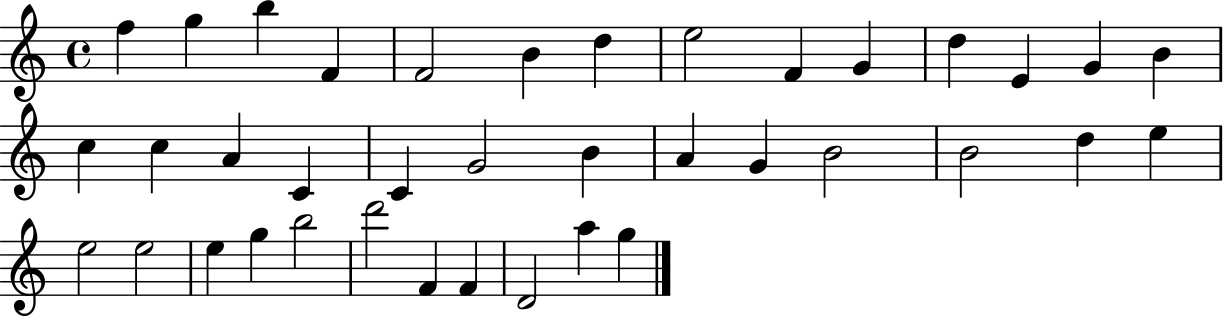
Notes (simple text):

F5/q G5/q B5/q F4/q F4/h B4/q D5/q E5/h F4/q G4/q D5/q E4/q G4/q B4/q C5/q C5/q A4/q C4/q C4/q G4/h B4/q A4/q G4/q B4/h B4/h D5/q E5/q E5/h E5/h E5/q G5/q B5/h D6/h F4/q F4/q D4/h A5/q G5/q